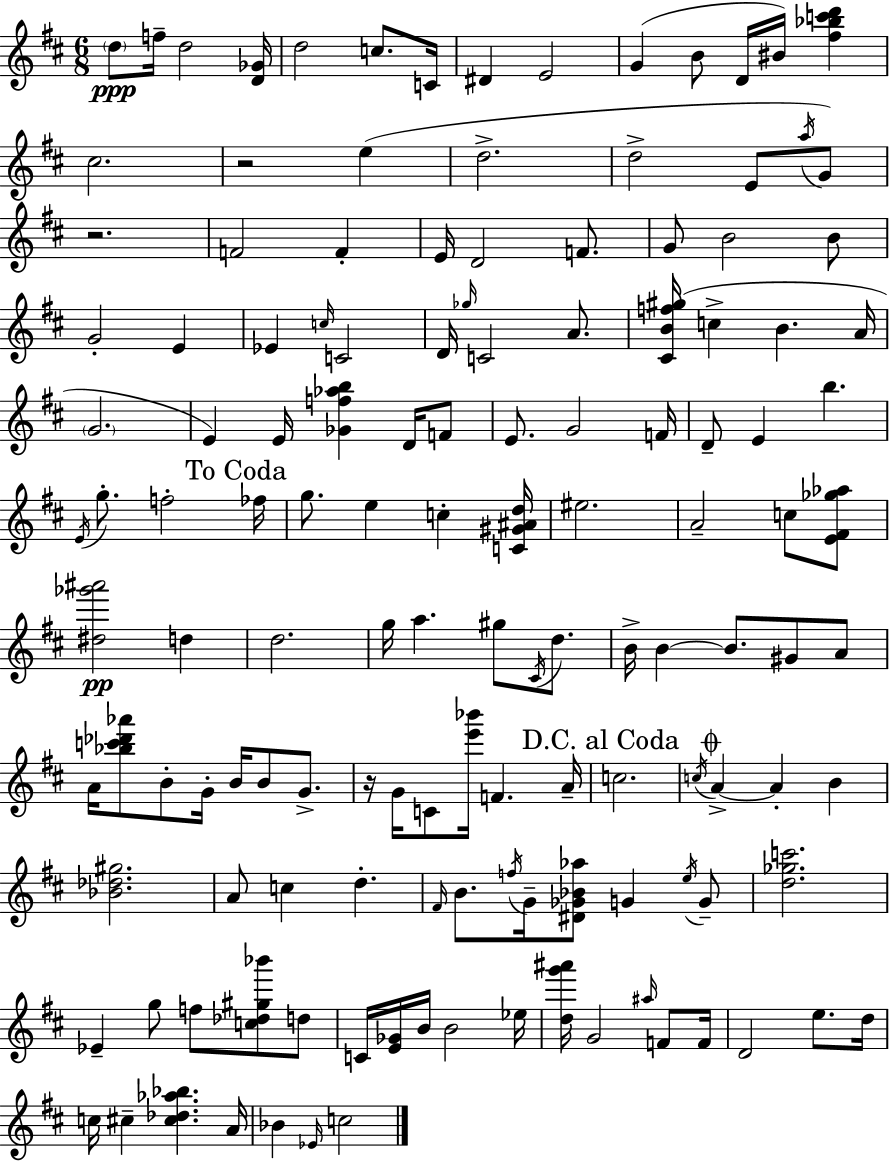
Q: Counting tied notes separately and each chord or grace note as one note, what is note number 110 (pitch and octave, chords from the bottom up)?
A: Eb4